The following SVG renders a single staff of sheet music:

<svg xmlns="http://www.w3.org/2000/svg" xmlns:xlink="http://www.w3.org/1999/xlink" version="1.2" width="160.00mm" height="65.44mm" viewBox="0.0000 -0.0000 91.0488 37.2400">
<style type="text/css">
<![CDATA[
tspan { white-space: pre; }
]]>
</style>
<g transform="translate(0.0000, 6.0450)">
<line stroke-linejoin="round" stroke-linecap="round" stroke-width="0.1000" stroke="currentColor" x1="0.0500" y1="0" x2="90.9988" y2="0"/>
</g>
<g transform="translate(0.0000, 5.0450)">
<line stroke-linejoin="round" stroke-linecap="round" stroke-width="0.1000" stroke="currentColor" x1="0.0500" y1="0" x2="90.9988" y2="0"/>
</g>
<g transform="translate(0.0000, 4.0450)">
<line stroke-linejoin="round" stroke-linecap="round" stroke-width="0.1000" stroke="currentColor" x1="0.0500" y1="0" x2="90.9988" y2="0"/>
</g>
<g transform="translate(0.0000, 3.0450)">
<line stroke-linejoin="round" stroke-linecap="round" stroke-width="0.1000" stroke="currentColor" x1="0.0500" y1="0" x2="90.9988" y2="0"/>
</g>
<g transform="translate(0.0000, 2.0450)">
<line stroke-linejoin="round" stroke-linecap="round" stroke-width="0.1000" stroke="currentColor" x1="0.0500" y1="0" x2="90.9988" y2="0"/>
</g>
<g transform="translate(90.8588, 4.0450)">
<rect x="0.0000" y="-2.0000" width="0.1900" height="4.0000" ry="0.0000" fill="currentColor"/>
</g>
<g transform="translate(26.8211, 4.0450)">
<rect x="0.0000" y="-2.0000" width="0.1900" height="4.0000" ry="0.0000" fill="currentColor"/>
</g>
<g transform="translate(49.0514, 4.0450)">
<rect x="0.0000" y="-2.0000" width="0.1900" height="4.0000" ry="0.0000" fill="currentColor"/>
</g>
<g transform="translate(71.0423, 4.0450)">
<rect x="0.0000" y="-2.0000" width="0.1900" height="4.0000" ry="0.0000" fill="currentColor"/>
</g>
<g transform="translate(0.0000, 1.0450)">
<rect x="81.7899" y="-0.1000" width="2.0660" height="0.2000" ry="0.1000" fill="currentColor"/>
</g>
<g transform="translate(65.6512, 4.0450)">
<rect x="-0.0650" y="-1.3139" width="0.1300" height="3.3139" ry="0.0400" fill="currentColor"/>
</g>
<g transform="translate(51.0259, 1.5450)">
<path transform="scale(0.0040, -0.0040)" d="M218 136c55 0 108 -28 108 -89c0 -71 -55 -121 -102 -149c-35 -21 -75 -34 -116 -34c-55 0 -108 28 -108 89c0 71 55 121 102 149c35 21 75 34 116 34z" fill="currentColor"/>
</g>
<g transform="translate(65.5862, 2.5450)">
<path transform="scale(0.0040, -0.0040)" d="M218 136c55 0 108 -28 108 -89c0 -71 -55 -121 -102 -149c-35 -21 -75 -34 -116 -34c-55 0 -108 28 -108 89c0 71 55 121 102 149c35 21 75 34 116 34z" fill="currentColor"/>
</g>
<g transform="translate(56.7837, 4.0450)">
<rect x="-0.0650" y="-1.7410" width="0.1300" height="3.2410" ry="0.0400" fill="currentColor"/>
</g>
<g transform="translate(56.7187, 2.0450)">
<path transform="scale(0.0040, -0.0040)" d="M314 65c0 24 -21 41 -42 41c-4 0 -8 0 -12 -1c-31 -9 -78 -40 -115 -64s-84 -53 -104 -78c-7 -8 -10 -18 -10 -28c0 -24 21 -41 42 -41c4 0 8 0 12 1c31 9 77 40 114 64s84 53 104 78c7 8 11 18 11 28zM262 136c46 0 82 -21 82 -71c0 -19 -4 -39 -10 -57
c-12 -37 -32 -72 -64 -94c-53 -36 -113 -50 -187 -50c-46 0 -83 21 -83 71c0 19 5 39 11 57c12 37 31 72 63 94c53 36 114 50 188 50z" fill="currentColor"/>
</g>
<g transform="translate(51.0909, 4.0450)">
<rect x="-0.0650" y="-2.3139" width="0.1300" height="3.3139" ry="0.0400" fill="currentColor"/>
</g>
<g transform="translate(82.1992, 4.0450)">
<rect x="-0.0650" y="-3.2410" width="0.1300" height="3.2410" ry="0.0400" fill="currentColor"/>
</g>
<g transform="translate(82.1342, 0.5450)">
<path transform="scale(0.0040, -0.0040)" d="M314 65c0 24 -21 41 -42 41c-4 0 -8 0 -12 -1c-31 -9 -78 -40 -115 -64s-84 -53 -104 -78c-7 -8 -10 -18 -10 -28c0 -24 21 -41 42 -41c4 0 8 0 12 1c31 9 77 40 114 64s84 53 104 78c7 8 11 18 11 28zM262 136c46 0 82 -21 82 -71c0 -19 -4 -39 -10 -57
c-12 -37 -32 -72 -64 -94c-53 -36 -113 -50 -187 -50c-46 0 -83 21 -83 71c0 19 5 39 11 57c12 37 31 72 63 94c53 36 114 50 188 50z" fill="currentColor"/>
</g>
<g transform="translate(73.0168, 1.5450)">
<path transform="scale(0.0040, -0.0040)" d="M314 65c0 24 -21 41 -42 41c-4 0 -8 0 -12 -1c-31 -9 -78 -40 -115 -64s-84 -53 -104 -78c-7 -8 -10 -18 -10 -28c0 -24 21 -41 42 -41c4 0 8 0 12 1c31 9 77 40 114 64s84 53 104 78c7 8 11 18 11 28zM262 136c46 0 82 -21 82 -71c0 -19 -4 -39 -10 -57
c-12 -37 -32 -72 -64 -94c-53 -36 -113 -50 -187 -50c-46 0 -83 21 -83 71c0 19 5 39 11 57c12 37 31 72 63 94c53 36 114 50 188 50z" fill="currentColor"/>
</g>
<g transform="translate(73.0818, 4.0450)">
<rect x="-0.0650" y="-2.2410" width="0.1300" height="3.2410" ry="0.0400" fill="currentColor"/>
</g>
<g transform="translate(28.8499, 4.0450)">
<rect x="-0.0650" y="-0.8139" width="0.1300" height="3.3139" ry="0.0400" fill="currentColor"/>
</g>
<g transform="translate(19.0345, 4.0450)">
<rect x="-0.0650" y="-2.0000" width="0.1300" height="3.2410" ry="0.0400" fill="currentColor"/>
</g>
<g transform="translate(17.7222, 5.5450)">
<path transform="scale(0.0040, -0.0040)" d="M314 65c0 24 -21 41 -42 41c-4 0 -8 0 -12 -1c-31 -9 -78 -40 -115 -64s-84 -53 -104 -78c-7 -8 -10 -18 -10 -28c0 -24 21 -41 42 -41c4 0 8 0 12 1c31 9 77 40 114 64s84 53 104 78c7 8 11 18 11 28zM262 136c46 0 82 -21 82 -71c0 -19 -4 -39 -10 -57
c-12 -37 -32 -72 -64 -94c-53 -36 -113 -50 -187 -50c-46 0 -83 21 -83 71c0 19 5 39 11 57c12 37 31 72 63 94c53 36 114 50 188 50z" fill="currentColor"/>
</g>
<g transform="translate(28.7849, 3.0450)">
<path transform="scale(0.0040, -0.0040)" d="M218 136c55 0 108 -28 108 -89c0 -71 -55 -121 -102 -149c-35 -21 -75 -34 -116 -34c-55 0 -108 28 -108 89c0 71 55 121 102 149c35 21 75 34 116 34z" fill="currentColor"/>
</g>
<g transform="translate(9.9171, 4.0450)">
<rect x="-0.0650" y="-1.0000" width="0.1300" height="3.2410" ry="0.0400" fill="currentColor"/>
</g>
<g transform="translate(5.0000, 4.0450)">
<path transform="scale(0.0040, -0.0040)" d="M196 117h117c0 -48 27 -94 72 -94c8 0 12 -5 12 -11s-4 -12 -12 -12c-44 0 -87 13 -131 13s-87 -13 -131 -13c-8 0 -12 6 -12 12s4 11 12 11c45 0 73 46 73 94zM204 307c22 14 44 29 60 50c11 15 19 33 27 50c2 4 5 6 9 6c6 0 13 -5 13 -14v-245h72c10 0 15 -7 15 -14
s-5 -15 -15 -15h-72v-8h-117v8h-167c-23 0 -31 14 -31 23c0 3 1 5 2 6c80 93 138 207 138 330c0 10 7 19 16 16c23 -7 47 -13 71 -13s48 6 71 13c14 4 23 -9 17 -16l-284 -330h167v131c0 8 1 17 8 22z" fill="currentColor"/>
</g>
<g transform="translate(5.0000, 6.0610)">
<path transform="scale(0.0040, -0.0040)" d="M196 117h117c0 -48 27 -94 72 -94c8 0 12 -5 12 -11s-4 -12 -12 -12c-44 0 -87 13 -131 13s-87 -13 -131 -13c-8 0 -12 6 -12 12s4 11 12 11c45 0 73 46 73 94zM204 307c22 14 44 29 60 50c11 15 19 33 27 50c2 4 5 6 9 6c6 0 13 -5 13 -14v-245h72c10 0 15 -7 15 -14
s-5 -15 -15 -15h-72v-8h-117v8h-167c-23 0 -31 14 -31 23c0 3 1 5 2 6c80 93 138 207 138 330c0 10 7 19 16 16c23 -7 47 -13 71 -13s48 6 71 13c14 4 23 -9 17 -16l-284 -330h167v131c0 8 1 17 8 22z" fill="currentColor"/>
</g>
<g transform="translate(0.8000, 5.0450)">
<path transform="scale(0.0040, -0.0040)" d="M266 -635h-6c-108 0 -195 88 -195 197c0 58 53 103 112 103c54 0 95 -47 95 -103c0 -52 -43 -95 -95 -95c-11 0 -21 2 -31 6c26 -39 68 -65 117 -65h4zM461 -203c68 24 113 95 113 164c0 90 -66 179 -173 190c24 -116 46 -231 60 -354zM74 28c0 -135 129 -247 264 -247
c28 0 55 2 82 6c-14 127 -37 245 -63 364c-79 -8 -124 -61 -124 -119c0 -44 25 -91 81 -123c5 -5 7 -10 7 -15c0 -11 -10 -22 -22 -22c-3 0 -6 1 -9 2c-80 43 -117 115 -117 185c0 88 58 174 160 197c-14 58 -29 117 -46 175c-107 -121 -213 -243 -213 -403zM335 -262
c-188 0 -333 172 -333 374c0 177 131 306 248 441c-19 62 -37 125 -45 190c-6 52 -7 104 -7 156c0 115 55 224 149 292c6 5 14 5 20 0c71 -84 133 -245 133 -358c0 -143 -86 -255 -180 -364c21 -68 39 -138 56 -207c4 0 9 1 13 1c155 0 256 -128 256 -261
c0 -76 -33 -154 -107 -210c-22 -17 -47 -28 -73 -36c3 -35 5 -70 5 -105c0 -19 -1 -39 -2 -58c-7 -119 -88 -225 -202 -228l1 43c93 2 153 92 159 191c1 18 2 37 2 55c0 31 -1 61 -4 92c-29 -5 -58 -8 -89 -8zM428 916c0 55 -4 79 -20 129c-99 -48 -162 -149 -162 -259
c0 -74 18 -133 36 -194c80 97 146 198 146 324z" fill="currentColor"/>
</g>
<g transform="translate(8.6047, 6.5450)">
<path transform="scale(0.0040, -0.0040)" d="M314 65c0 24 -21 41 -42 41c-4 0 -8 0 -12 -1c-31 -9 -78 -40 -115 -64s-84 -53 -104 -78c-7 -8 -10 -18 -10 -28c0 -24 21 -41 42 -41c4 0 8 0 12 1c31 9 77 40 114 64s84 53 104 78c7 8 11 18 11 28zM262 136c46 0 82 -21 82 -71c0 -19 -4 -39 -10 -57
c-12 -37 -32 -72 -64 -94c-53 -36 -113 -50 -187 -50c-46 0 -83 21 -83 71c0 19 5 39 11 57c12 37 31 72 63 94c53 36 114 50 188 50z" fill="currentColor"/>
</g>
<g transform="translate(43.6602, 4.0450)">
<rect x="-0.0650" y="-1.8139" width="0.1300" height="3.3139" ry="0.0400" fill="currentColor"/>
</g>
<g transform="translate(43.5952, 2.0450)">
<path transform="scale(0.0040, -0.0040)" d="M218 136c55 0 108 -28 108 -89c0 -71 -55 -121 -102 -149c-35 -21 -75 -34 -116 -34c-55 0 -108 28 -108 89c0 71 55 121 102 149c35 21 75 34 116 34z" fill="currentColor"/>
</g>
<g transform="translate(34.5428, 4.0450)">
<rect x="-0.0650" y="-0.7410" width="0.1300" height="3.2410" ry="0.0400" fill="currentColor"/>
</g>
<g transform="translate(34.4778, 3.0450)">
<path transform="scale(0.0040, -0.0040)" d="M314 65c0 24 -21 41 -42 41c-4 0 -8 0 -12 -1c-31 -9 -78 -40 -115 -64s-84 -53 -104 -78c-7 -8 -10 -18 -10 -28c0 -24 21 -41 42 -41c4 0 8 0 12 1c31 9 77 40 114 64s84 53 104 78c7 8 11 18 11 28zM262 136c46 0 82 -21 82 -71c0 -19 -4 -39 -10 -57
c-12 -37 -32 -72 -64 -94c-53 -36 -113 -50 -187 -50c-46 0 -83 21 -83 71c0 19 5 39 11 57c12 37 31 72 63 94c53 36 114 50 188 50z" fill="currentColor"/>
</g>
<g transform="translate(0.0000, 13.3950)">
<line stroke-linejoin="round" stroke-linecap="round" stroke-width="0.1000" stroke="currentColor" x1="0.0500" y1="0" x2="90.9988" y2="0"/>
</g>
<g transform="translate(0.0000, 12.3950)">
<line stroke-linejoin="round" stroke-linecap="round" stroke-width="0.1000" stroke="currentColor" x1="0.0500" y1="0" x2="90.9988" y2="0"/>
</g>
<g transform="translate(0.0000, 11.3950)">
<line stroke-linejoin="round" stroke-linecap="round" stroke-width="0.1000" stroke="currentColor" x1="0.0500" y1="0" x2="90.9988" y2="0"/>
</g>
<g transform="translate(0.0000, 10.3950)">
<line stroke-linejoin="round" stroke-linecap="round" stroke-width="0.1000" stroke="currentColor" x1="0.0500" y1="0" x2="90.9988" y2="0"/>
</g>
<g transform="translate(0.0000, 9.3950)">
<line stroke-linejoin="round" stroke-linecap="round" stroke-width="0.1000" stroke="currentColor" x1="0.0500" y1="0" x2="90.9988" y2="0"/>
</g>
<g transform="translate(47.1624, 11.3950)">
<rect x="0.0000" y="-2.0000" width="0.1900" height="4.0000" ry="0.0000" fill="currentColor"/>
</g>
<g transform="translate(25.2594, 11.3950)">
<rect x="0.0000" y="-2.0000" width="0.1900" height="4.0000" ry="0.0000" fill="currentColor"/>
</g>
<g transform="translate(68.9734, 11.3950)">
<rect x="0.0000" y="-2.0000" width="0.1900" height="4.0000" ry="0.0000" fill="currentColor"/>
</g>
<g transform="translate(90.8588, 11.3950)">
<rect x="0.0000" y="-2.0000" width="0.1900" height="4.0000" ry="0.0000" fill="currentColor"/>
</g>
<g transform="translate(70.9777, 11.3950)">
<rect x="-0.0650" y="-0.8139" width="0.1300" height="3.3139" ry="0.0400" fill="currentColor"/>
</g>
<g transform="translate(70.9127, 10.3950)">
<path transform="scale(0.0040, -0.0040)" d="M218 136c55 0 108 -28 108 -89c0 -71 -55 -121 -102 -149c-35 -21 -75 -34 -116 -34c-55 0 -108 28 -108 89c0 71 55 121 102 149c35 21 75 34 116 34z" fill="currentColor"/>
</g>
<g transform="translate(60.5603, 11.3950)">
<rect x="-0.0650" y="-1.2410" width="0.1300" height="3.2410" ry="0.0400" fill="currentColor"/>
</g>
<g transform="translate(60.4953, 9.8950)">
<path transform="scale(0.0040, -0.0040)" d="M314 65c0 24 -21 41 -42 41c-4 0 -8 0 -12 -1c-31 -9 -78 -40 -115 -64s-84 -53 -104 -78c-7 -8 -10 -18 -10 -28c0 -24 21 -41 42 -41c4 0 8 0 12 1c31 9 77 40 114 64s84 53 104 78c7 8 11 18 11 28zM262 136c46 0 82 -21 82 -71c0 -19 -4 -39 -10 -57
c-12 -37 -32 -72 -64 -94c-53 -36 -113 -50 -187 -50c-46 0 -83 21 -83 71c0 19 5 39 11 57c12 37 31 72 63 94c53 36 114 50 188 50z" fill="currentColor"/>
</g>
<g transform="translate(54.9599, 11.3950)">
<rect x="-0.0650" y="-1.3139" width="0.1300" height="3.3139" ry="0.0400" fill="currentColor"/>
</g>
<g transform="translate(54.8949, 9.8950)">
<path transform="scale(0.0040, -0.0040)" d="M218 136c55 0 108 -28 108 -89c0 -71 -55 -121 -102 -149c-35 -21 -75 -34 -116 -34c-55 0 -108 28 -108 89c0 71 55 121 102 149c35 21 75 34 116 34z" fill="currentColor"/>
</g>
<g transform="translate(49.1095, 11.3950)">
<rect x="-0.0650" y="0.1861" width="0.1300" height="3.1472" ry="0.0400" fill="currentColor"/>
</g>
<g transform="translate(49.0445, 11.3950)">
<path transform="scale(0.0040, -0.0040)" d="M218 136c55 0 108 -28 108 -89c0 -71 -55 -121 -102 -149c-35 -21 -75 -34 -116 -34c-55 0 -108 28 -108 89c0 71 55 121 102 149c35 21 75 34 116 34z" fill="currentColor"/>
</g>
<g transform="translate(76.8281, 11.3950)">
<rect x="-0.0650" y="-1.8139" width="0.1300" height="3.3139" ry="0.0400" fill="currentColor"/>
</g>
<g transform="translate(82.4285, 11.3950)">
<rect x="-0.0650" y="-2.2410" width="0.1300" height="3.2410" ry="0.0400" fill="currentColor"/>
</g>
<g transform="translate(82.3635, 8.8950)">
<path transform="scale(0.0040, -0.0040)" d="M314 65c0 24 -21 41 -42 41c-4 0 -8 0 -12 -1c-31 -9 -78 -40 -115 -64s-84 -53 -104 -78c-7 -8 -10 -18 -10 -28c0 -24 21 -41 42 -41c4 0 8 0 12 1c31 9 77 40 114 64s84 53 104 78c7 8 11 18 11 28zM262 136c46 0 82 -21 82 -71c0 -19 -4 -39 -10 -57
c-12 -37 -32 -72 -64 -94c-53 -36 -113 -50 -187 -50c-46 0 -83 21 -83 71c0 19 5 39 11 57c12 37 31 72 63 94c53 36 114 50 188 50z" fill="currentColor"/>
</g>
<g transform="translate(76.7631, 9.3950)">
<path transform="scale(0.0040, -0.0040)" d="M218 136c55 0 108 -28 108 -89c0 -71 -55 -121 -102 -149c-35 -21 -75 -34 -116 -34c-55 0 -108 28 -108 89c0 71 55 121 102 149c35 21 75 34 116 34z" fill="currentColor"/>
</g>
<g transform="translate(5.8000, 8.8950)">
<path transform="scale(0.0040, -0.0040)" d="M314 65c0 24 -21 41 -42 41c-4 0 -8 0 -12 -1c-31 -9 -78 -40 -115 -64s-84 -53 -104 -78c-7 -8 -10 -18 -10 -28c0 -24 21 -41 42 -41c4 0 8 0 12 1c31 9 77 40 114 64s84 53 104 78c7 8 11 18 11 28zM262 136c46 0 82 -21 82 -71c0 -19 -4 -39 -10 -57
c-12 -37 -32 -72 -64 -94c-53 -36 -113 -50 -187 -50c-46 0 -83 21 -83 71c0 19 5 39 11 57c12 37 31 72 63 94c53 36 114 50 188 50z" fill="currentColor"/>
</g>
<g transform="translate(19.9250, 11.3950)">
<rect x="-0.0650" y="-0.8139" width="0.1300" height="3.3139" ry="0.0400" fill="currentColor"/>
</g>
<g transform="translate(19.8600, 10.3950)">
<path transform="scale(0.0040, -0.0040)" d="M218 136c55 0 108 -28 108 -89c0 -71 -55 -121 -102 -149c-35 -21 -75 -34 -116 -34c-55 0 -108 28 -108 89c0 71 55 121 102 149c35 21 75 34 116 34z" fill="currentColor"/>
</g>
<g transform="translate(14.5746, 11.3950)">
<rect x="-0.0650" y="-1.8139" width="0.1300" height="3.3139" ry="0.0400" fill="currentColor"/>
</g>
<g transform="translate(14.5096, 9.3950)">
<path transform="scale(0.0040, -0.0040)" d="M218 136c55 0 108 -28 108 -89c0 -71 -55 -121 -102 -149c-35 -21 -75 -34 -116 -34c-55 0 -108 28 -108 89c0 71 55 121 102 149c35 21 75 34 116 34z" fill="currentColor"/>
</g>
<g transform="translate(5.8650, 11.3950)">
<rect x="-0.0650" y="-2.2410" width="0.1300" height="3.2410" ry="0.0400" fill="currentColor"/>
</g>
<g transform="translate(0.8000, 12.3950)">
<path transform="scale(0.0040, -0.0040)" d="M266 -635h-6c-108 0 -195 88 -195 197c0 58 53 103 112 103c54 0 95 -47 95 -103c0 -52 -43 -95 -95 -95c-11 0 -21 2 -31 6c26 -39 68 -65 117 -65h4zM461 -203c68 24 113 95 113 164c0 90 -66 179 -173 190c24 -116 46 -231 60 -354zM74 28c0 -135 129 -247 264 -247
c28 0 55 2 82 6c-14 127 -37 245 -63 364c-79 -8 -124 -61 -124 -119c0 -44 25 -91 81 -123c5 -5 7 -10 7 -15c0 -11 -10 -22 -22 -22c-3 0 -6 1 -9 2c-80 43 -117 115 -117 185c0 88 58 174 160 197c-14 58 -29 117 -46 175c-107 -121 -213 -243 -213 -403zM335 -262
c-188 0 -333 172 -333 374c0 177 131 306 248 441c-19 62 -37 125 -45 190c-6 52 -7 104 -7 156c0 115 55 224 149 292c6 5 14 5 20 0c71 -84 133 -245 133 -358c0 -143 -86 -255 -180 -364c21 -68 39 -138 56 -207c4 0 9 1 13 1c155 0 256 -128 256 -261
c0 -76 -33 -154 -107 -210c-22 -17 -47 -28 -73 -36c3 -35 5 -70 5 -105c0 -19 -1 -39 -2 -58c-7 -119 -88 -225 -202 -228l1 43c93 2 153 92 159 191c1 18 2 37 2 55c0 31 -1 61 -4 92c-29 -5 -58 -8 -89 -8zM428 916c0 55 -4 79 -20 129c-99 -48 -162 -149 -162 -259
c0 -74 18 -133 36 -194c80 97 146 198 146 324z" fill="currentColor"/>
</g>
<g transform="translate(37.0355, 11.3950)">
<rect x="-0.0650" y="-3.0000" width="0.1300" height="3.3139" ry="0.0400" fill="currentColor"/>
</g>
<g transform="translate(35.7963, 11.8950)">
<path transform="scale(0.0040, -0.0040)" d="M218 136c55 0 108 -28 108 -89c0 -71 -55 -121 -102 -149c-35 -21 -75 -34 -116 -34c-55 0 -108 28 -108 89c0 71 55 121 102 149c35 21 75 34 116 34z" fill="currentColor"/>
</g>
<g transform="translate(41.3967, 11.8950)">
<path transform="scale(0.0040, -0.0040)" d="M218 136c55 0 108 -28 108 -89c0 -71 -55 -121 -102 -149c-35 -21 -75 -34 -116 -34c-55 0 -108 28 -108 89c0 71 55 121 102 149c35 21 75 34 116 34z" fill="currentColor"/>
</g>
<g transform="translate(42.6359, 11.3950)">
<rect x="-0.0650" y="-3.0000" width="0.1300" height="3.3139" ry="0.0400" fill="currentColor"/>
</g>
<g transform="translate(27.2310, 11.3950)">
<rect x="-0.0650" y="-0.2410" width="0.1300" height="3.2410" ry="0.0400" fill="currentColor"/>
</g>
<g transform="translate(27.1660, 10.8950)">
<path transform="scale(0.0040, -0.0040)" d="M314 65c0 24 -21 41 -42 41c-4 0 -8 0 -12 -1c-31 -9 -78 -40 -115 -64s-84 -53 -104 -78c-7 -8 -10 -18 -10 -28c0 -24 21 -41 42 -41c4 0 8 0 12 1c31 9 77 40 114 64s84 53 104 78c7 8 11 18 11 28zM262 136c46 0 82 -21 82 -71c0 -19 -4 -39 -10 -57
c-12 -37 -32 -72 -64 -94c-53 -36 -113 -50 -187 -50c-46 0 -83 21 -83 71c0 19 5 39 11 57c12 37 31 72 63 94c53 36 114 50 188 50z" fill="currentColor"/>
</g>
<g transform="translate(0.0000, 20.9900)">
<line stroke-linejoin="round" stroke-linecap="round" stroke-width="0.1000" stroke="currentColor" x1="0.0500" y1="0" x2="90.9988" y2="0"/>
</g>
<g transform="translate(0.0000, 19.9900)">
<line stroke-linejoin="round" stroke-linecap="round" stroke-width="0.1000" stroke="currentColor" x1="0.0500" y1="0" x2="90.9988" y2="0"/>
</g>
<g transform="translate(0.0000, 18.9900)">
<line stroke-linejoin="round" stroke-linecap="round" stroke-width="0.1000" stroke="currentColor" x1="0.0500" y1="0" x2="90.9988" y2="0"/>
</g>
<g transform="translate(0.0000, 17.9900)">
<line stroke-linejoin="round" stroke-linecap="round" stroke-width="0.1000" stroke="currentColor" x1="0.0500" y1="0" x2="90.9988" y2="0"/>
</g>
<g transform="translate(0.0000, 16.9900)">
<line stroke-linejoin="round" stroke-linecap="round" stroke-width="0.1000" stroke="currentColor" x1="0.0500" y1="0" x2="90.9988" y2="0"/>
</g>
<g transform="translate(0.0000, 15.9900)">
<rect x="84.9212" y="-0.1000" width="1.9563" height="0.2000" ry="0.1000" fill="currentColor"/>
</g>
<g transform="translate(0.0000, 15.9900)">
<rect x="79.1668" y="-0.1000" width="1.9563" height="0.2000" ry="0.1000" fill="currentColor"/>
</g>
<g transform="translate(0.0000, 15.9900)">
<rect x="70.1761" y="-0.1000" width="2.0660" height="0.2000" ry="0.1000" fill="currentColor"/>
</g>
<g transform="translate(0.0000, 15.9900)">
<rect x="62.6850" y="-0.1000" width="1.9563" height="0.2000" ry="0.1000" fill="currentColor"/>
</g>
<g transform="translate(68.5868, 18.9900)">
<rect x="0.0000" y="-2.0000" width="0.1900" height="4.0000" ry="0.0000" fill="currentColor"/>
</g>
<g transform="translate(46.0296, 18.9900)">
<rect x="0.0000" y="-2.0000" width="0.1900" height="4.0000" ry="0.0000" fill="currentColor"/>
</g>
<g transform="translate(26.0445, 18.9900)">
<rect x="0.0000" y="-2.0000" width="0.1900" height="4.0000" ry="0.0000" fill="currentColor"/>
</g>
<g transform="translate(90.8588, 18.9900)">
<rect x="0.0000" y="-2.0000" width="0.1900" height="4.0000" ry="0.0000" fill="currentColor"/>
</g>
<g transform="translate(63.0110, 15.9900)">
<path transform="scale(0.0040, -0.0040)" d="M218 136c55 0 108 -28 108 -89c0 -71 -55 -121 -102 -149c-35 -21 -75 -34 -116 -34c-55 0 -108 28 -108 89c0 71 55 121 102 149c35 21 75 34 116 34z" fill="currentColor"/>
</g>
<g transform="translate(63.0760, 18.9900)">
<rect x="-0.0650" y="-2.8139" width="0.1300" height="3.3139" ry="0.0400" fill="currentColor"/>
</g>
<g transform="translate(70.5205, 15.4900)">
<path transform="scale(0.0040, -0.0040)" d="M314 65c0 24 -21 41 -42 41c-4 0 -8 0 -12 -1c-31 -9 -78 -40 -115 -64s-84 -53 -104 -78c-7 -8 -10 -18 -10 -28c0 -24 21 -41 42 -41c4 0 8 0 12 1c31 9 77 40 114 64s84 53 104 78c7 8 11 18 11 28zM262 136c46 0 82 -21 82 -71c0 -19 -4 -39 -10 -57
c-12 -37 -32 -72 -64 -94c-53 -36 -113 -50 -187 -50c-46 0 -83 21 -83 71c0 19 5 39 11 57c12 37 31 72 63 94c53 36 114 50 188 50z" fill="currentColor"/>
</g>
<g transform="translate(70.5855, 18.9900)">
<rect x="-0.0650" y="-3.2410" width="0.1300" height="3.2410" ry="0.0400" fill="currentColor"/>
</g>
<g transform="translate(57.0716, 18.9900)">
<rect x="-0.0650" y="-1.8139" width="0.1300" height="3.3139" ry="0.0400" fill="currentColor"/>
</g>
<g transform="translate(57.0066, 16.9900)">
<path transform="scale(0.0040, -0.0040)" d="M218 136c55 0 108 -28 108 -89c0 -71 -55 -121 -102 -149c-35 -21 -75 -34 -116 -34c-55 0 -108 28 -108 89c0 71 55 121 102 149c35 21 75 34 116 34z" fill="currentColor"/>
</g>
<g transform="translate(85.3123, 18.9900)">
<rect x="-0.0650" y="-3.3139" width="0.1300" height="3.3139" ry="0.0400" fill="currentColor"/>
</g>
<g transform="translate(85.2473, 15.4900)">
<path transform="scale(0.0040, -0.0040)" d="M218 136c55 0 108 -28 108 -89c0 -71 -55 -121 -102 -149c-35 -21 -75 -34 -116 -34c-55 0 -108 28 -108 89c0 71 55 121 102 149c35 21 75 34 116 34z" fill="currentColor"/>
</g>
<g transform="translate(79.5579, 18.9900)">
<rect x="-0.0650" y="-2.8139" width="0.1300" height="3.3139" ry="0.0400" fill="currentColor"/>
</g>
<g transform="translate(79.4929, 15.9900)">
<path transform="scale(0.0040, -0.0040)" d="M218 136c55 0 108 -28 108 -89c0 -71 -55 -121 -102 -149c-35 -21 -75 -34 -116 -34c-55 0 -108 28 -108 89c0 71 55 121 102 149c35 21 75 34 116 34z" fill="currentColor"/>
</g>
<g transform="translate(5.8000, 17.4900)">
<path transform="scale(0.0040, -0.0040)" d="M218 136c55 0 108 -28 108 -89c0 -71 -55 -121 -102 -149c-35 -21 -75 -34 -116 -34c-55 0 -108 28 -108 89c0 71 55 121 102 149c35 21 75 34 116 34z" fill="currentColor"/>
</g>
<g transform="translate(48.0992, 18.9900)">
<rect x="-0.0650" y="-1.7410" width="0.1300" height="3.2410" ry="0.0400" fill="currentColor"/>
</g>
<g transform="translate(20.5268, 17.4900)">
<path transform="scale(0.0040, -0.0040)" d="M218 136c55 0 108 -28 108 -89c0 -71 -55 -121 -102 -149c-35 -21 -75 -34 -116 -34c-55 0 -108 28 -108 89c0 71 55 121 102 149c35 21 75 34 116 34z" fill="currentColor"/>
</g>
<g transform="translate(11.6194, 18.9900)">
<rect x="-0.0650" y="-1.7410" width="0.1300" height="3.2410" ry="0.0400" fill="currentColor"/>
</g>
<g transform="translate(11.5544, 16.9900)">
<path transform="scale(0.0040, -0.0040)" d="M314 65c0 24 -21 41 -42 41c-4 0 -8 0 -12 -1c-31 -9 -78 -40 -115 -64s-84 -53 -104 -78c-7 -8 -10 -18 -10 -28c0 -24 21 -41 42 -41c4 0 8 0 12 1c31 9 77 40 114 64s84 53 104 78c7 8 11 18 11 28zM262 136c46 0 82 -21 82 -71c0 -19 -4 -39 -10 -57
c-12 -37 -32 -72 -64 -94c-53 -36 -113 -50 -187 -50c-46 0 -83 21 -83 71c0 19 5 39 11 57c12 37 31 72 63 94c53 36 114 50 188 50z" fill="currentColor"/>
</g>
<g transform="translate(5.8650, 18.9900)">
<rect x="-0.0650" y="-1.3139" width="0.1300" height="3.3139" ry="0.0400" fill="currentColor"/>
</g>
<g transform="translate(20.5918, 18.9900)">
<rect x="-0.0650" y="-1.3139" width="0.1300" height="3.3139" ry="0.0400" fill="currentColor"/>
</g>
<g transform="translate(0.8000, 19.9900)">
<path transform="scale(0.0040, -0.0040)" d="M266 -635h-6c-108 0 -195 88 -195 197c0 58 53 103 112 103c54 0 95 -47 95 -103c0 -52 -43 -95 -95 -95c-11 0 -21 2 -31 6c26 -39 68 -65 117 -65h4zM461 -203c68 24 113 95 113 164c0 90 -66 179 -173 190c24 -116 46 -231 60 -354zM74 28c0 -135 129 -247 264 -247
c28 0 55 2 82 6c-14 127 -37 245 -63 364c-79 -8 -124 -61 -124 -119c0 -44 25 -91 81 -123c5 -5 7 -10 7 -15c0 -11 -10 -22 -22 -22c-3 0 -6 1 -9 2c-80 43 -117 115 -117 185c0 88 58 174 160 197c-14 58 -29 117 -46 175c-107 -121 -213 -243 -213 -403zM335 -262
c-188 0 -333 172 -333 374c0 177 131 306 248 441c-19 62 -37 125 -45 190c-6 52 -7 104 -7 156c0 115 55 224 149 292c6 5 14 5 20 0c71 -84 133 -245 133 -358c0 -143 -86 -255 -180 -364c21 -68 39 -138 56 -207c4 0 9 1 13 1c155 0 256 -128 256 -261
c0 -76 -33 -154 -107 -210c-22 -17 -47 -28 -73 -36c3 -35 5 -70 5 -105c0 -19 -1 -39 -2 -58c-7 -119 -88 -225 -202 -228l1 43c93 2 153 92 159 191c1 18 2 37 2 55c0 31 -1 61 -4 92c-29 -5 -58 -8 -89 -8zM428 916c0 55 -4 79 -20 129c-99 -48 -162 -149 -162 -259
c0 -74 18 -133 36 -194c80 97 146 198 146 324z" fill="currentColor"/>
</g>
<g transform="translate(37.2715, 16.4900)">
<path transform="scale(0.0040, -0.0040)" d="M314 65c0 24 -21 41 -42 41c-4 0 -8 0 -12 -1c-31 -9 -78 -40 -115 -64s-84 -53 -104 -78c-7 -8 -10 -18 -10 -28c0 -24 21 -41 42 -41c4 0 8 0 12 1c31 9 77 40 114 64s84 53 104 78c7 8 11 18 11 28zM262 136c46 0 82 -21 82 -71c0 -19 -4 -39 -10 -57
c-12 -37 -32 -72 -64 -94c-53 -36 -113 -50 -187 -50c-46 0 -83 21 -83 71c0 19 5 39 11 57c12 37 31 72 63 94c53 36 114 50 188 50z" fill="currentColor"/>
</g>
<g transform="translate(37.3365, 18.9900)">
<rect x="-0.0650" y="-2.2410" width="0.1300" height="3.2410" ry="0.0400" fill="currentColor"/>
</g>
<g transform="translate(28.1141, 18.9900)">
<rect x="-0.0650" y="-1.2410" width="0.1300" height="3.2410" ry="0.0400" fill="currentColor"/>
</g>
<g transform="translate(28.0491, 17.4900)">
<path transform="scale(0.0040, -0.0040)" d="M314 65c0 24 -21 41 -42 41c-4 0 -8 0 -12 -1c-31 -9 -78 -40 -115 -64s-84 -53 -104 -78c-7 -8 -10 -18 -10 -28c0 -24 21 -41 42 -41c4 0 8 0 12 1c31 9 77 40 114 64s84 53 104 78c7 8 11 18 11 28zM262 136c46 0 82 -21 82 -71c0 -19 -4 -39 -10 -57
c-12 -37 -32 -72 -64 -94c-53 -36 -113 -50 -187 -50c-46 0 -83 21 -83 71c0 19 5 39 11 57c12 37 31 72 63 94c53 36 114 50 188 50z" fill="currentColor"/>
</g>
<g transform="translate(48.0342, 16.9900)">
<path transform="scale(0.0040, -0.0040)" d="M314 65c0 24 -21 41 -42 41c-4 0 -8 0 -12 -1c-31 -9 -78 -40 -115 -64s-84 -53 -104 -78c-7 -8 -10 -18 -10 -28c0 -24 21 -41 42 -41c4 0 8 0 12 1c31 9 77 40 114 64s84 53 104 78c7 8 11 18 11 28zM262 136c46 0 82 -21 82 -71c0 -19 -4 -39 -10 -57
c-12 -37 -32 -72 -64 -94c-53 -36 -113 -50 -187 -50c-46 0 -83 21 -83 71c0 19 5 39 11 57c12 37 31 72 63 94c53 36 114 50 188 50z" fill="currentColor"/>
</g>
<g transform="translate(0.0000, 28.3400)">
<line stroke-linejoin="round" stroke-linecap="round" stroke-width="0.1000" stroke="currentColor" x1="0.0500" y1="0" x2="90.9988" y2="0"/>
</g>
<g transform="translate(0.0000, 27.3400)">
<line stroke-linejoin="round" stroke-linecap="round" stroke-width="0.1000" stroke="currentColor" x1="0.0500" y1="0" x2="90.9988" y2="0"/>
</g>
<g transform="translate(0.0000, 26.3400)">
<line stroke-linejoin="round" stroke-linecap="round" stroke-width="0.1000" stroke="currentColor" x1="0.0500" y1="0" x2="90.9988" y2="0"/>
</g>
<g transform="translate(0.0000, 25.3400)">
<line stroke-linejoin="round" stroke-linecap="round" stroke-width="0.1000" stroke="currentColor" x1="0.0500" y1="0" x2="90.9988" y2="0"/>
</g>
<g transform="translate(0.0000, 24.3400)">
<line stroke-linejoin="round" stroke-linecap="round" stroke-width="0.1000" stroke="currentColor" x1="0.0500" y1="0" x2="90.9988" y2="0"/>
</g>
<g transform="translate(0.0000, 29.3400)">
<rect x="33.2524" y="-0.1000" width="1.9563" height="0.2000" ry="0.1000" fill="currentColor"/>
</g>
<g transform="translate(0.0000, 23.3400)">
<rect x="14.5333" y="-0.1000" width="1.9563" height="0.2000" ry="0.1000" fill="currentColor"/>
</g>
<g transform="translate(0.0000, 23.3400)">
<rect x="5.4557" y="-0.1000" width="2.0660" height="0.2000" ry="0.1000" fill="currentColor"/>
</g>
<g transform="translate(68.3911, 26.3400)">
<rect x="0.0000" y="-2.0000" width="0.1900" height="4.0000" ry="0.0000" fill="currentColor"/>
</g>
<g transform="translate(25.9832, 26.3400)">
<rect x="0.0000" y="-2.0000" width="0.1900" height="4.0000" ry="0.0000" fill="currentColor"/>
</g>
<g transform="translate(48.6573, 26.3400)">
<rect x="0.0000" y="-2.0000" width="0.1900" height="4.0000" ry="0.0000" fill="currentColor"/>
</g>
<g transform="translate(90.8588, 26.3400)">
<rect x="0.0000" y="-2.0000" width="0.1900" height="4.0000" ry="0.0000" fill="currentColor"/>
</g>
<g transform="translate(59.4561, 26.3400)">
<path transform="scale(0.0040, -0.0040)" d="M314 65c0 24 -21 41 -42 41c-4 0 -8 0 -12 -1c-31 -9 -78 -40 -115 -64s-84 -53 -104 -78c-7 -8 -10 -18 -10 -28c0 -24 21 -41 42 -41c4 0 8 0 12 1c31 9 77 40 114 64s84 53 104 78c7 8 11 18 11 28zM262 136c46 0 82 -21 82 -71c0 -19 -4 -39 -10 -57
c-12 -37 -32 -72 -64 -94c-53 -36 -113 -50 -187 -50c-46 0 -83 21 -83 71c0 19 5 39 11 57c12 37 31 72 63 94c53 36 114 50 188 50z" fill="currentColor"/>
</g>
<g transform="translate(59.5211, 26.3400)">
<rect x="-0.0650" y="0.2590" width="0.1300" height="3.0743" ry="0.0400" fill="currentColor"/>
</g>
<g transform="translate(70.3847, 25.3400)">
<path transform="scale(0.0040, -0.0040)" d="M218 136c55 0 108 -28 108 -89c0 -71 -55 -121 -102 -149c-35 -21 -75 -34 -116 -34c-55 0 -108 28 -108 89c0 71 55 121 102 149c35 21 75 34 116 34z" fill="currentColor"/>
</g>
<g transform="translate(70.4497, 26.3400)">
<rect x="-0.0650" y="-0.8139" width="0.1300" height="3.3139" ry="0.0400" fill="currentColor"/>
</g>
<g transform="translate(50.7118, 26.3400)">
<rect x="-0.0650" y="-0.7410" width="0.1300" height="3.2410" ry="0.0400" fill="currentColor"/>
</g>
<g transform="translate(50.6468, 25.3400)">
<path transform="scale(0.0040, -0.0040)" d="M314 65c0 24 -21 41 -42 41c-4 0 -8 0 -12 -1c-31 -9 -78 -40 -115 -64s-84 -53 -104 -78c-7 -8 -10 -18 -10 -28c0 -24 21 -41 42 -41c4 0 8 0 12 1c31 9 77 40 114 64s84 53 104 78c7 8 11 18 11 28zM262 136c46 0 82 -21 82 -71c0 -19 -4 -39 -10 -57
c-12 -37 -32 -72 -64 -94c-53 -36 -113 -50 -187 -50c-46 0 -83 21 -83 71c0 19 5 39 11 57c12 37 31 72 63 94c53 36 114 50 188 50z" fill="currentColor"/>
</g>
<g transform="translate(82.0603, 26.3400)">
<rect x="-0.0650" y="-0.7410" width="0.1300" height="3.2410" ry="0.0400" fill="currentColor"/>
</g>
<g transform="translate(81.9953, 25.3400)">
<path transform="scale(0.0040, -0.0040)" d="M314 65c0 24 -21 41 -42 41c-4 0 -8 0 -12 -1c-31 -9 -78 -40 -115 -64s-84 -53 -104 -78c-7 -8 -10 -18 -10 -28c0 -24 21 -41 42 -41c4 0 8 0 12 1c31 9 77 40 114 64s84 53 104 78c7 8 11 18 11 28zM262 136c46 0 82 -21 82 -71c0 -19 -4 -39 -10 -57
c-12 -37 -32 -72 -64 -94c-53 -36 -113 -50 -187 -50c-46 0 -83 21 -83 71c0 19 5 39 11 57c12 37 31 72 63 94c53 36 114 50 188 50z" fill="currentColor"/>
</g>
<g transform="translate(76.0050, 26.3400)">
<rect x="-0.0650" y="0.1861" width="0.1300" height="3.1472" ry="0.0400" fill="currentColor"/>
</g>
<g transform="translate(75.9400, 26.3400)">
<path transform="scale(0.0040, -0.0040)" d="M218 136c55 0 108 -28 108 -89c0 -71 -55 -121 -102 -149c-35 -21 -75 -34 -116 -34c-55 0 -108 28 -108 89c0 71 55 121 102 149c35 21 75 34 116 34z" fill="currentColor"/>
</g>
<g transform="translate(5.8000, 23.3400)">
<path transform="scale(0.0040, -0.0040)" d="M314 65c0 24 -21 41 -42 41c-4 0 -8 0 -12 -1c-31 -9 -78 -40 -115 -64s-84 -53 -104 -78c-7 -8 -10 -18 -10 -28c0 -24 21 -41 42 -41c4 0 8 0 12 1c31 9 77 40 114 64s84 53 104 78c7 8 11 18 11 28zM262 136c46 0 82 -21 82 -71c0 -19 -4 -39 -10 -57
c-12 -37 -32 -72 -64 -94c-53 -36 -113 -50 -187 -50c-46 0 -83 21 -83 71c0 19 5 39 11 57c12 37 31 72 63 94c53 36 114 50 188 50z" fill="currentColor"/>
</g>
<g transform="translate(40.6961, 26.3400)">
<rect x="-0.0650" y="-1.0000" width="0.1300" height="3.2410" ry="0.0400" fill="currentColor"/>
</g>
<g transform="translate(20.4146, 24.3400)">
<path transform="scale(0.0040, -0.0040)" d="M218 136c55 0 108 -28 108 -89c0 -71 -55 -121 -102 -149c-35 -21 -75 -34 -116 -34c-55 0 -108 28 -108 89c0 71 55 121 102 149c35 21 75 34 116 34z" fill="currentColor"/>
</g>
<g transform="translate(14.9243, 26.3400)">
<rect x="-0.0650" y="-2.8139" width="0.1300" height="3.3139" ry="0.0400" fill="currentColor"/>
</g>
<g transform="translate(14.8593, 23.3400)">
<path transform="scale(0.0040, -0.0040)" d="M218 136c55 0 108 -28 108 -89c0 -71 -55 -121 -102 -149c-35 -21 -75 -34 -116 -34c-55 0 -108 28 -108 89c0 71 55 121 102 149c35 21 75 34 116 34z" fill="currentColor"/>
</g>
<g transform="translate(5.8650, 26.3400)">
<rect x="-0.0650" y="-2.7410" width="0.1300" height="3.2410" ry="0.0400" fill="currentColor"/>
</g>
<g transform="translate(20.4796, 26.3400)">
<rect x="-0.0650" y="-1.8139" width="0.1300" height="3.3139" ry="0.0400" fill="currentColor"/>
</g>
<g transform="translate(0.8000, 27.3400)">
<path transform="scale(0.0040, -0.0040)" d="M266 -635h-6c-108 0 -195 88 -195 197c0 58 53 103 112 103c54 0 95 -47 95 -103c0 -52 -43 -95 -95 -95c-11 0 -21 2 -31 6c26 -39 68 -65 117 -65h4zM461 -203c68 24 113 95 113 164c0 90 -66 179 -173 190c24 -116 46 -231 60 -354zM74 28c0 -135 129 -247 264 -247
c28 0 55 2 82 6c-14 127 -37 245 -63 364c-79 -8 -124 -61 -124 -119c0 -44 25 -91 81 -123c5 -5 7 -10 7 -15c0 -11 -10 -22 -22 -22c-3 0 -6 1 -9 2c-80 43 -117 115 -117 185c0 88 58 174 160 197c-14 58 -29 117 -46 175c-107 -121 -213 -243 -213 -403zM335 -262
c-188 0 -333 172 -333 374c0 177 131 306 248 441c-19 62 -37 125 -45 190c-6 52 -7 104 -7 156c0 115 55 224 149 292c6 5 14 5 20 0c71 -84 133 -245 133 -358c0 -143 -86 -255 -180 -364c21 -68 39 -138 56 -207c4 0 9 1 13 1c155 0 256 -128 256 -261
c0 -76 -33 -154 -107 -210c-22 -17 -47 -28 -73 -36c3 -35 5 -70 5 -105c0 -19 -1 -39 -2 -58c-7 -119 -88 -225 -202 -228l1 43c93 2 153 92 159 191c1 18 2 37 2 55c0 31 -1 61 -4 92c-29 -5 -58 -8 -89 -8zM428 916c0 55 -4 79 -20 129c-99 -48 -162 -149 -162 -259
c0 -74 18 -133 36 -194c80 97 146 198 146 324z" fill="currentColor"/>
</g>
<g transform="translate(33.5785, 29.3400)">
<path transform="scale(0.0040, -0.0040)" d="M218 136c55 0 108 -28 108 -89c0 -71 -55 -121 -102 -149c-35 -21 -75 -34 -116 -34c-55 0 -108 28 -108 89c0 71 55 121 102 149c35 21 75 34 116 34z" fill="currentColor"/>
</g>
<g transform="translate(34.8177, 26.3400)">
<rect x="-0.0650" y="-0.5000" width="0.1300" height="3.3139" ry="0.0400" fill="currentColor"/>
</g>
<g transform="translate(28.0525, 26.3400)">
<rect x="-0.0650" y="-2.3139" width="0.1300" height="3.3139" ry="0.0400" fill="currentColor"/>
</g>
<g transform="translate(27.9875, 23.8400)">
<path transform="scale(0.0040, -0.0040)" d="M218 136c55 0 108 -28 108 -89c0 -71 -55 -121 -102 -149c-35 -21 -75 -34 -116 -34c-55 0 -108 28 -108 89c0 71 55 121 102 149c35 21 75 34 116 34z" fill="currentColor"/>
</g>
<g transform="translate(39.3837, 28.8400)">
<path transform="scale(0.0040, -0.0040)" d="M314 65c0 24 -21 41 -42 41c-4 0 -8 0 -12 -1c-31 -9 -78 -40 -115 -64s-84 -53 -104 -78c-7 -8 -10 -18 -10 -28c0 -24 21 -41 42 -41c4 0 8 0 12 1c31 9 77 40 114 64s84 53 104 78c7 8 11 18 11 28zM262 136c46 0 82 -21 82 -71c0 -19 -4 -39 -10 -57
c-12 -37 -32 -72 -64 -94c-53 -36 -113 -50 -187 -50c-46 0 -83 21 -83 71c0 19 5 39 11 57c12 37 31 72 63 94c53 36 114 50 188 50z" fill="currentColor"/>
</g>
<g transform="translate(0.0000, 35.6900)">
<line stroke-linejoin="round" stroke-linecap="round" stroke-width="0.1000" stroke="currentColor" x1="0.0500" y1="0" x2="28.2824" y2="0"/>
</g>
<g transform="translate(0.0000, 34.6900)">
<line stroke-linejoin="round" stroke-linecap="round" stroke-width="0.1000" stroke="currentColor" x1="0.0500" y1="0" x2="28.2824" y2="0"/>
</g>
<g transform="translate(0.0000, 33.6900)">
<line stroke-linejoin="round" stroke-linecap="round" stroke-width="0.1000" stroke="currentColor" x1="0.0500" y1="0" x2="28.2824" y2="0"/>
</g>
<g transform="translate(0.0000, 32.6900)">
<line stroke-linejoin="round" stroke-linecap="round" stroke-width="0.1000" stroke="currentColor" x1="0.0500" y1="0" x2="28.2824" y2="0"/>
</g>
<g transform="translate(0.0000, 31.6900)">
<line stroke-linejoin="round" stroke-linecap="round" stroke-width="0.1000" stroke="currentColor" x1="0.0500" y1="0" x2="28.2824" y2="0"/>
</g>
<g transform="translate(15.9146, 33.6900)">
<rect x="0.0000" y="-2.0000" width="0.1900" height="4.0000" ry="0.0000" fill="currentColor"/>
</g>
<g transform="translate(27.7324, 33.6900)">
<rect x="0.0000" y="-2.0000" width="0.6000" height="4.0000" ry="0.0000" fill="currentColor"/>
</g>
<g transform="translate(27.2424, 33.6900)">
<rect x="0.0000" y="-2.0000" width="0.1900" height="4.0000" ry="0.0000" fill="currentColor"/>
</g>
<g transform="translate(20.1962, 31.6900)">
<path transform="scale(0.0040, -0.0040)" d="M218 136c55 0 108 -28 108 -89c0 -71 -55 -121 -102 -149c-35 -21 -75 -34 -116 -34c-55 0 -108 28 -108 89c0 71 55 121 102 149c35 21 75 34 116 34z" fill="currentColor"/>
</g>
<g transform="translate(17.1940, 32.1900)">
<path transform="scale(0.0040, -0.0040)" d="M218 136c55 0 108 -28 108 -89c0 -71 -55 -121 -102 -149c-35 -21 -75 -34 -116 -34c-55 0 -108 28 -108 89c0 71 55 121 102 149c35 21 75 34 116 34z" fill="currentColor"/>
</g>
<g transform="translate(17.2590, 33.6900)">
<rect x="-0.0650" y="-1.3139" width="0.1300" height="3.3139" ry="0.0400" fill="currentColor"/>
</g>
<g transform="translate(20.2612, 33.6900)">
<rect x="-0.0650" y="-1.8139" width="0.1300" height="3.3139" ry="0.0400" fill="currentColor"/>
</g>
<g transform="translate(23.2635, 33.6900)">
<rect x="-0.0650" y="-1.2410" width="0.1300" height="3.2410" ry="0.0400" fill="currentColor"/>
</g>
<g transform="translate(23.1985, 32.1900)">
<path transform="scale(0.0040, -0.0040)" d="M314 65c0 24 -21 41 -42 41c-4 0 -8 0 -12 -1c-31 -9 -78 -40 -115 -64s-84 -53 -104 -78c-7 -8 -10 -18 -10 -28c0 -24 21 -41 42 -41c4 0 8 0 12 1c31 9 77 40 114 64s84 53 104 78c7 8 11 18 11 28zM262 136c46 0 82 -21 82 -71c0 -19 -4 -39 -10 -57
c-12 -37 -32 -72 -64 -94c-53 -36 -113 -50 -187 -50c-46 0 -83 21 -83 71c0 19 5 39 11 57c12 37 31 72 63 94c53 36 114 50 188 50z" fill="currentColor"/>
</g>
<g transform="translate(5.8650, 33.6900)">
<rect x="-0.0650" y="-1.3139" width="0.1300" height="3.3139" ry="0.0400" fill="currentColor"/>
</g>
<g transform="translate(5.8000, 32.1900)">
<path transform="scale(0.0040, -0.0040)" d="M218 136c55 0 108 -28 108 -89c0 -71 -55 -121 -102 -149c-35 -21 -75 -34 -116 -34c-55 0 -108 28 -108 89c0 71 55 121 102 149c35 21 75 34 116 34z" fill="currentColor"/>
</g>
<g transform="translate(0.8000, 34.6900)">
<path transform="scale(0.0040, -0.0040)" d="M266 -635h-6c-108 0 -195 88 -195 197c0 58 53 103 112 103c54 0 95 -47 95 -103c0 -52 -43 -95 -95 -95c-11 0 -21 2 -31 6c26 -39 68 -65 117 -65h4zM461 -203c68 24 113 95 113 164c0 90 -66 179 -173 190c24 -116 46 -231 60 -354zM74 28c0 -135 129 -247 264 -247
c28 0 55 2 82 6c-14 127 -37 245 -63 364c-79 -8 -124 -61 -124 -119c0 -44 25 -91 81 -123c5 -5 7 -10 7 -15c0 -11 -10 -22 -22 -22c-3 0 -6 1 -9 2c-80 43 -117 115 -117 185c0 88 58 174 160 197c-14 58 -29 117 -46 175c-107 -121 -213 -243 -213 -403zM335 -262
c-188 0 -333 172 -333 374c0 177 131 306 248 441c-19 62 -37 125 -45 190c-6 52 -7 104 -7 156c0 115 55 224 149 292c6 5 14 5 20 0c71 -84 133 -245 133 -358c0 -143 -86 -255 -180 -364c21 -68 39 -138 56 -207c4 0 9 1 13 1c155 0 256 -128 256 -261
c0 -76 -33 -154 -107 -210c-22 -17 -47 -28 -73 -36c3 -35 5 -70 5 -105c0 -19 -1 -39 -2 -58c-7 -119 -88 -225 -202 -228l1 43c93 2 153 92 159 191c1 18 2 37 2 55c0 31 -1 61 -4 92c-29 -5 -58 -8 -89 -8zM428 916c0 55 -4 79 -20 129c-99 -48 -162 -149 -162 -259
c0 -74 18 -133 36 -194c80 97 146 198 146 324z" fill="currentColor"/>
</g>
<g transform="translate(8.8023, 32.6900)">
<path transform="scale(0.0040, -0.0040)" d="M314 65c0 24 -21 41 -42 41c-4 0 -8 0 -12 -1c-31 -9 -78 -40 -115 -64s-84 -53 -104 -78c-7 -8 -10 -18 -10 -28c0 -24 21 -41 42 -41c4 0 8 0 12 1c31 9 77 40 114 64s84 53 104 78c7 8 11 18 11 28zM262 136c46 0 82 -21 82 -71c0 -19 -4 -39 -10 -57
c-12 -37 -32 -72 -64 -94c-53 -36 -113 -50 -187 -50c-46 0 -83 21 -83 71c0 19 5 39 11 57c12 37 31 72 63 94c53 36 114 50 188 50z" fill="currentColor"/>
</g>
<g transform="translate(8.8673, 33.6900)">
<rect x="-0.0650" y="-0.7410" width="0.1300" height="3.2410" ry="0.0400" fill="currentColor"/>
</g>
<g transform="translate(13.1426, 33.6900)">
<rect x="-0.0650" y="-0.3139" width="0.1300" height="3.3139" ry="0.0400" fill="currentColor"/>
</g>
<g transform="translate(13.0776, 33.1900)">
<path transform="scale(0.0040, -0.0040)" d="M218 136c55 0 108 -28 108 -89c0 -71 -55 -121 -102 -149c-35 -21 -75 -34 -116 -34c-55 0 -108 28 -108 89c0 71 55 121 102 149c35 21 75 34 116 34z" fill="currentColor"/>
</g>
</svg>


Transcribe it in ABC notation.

X:1
T:
M:4/4
L:1/8
K:C
D4 F4 | d2 d4 f2 | g2 f4 e2 | g4 b4 |
g4 f2 d2 | c4 A2 A2 | B2 e2 e4 | d2 f2 g4 |
e2 f4 e2 | e4 g4 | f4 f2 a2 | b4 a2 b2 |
a4 a2 f2 | g2 C2 D4 | d4 B4 | d2 B2 d4 |
e2 d4 c2 | e2 f2 e4 |]